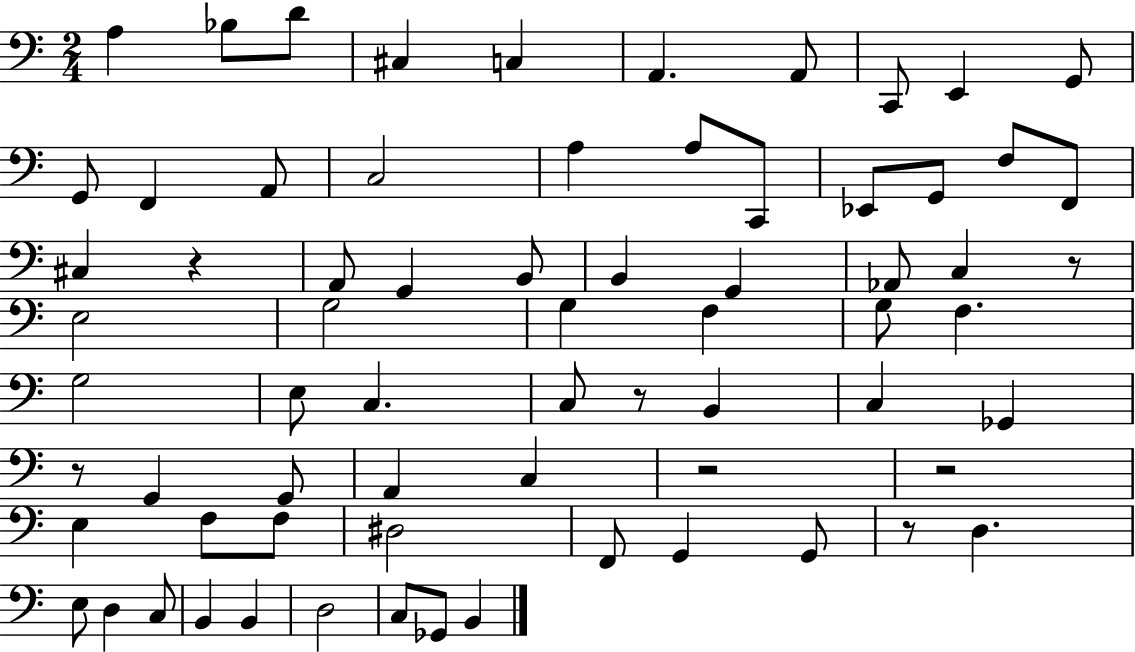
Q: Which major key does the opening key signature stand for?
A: C major